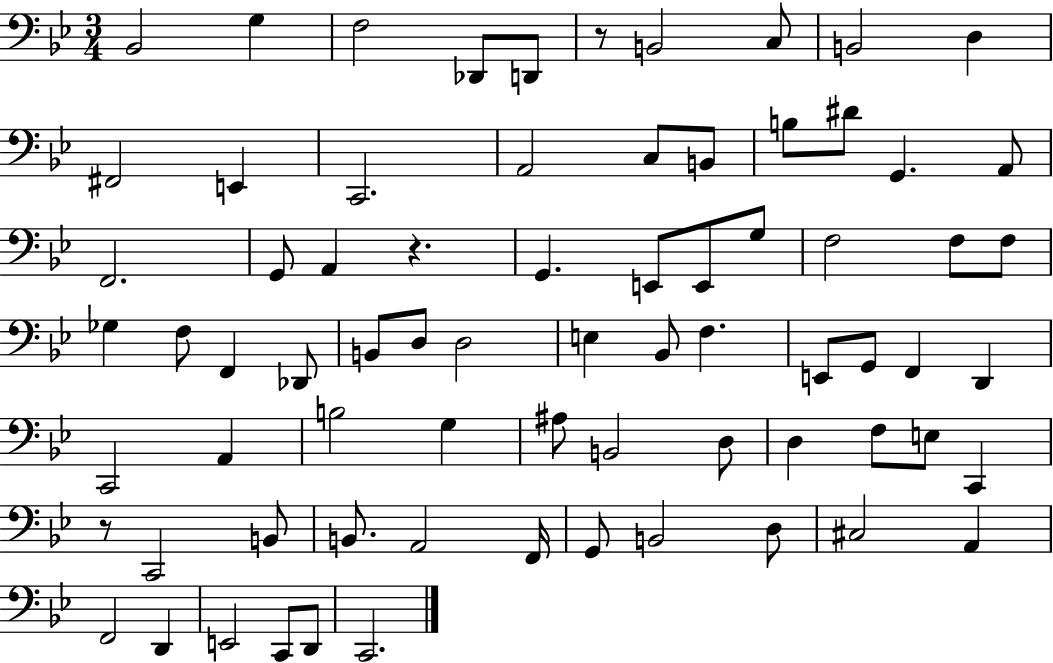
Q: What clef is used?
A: bass